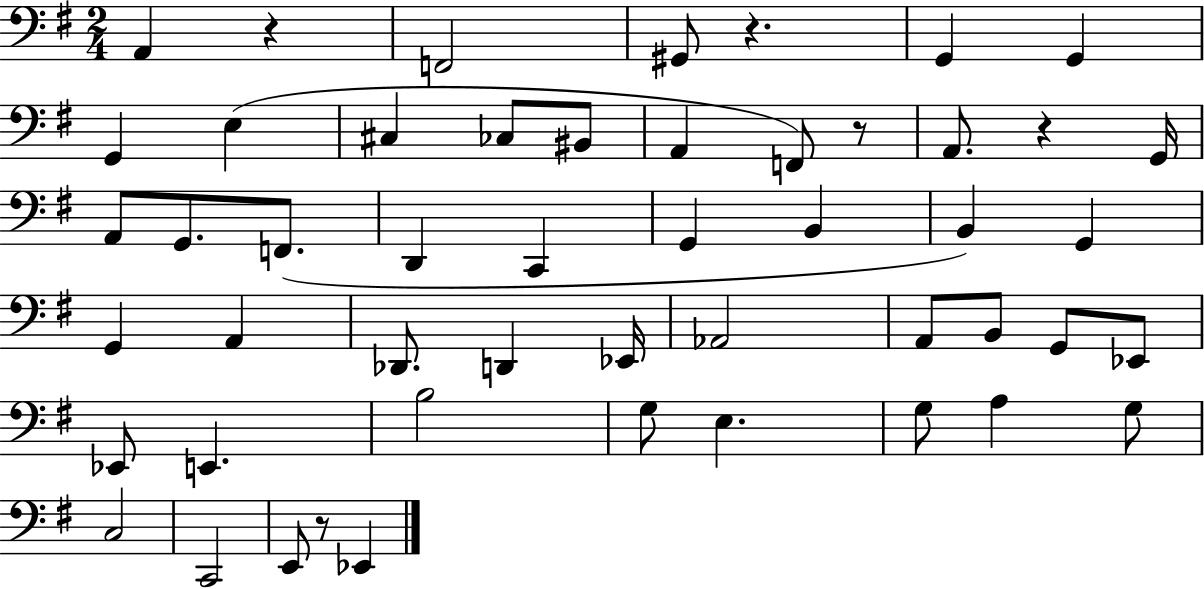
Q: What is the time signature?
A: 2/4